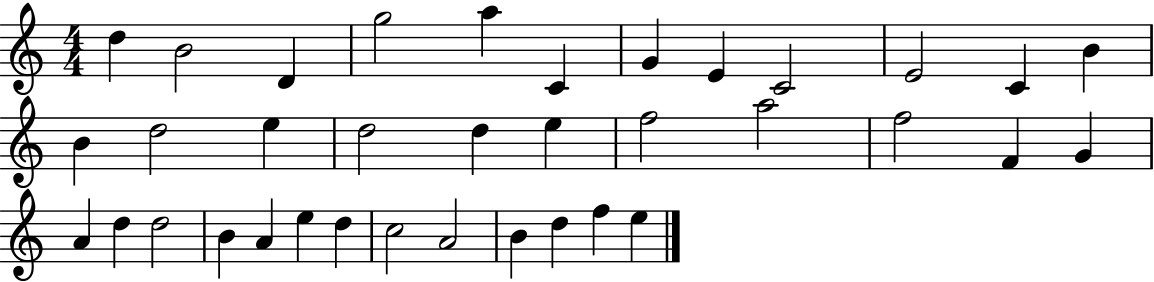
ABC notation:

X:1
T:
M:4/4
L:1/8
K:C
d2 B4 D2 | g4 a2 C2 | G2 E2 C4 | E4 C2 B2 |
B2 d4 e2 | d4 d2 e2 | f4 a4 | f4 F2 G2 |
A2 d2 d4 | B2 A2 e2 d2 | c4 A4 | B2 d2 f2 e2 |]